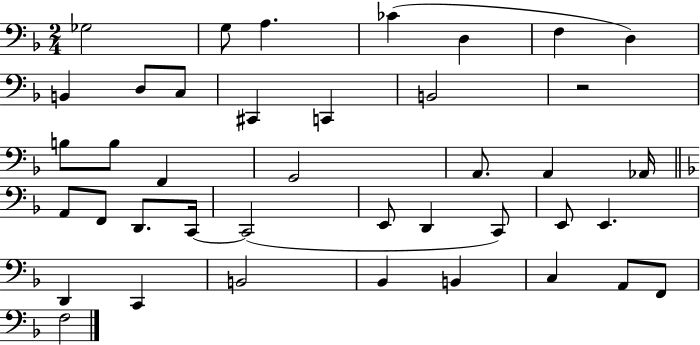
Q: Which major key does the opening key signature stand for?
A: F major